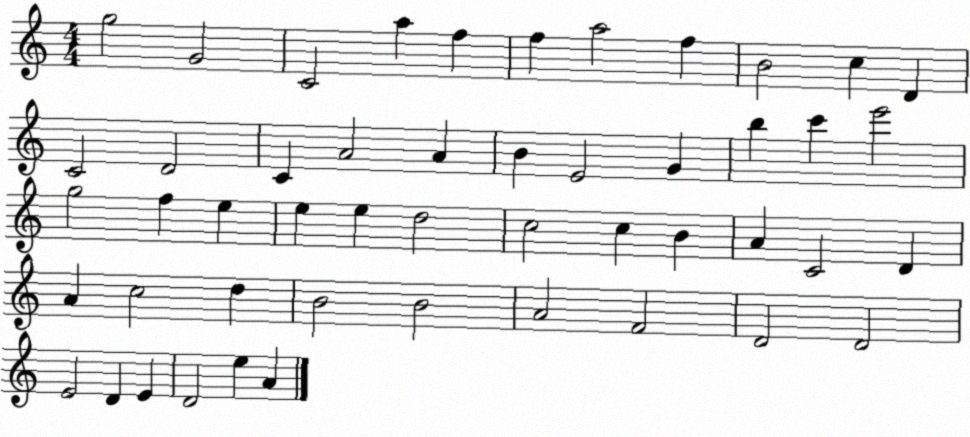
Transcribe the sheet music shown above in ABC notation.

X:1
T:
M:4/4
L:1/8
K:C
g4 G4 | C4 a2 f2 | f2 a4 f2 | B4 c2 D2 |
C4 D4 | C2 A4 A2 | B2 E4 G2 | b2 c'2 e'4 |
g4 f2 e2 | e2 e2 d4 | c4 c2 B2 | A2 C4 D2 |
A2 c4 d2 | B4 B4 | A4 F4 | D4 D4 |
E4 D2 E2 | D4 e2 A2 |]